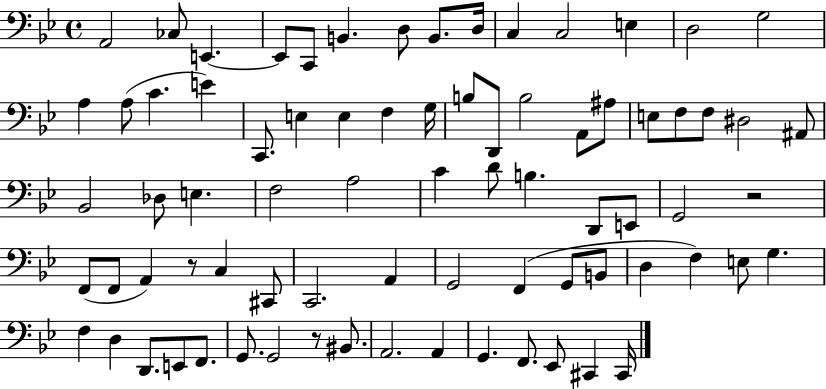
A2/h Cb3/e E2/q. E2/e C2/e B2/q. D3/e B2/e. D3/s C3/q C3/h E3/q D3/h G3/h A3/q A3/e C4/q. E4/q C2/e. E3/q E3/q F3/q G3/s B3/e D2/e B3/h A2/e A#3/e E3/e F3/e F3/e D#3/h A#2/e Bb2/h Db3/e E3/q. F3/h A3/h C4/q D4/e B3/q. D2/e E2/e G2/h R/h F2/e F2/e A2/q R/e C3/q C#2/e C2/h. A2/q G2/h F2/q G2/e B2/e D3/q F3/q E3/e G3/q. F3/q D3/q D2/e. E2/e F2/e. G2/e. G2/h R/e B#2/e. A2/h. A2/q G2/q. F2/e. Eb2/e C#2/q C#2/s